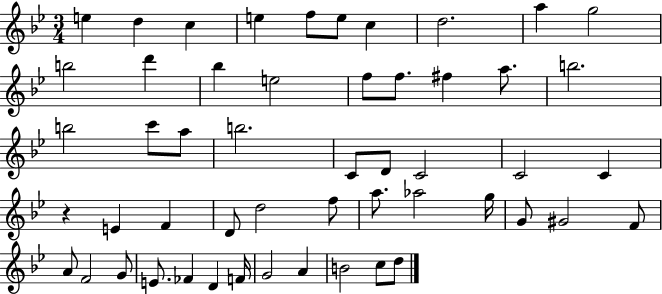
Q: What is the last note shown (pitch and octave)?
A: D5